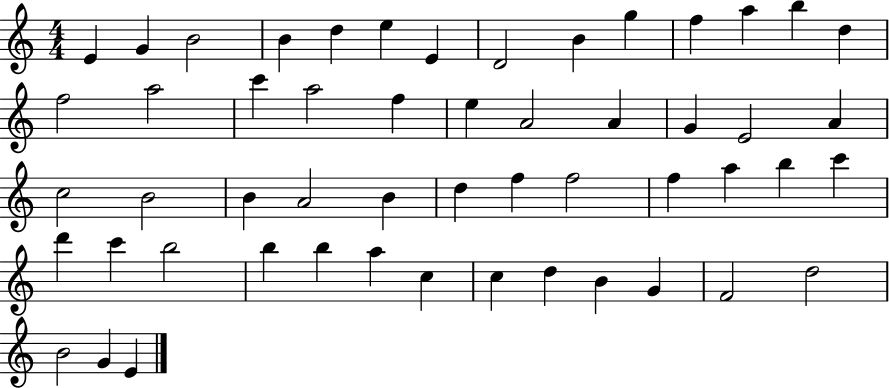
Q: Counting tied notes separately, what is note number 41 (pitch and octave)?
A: B5